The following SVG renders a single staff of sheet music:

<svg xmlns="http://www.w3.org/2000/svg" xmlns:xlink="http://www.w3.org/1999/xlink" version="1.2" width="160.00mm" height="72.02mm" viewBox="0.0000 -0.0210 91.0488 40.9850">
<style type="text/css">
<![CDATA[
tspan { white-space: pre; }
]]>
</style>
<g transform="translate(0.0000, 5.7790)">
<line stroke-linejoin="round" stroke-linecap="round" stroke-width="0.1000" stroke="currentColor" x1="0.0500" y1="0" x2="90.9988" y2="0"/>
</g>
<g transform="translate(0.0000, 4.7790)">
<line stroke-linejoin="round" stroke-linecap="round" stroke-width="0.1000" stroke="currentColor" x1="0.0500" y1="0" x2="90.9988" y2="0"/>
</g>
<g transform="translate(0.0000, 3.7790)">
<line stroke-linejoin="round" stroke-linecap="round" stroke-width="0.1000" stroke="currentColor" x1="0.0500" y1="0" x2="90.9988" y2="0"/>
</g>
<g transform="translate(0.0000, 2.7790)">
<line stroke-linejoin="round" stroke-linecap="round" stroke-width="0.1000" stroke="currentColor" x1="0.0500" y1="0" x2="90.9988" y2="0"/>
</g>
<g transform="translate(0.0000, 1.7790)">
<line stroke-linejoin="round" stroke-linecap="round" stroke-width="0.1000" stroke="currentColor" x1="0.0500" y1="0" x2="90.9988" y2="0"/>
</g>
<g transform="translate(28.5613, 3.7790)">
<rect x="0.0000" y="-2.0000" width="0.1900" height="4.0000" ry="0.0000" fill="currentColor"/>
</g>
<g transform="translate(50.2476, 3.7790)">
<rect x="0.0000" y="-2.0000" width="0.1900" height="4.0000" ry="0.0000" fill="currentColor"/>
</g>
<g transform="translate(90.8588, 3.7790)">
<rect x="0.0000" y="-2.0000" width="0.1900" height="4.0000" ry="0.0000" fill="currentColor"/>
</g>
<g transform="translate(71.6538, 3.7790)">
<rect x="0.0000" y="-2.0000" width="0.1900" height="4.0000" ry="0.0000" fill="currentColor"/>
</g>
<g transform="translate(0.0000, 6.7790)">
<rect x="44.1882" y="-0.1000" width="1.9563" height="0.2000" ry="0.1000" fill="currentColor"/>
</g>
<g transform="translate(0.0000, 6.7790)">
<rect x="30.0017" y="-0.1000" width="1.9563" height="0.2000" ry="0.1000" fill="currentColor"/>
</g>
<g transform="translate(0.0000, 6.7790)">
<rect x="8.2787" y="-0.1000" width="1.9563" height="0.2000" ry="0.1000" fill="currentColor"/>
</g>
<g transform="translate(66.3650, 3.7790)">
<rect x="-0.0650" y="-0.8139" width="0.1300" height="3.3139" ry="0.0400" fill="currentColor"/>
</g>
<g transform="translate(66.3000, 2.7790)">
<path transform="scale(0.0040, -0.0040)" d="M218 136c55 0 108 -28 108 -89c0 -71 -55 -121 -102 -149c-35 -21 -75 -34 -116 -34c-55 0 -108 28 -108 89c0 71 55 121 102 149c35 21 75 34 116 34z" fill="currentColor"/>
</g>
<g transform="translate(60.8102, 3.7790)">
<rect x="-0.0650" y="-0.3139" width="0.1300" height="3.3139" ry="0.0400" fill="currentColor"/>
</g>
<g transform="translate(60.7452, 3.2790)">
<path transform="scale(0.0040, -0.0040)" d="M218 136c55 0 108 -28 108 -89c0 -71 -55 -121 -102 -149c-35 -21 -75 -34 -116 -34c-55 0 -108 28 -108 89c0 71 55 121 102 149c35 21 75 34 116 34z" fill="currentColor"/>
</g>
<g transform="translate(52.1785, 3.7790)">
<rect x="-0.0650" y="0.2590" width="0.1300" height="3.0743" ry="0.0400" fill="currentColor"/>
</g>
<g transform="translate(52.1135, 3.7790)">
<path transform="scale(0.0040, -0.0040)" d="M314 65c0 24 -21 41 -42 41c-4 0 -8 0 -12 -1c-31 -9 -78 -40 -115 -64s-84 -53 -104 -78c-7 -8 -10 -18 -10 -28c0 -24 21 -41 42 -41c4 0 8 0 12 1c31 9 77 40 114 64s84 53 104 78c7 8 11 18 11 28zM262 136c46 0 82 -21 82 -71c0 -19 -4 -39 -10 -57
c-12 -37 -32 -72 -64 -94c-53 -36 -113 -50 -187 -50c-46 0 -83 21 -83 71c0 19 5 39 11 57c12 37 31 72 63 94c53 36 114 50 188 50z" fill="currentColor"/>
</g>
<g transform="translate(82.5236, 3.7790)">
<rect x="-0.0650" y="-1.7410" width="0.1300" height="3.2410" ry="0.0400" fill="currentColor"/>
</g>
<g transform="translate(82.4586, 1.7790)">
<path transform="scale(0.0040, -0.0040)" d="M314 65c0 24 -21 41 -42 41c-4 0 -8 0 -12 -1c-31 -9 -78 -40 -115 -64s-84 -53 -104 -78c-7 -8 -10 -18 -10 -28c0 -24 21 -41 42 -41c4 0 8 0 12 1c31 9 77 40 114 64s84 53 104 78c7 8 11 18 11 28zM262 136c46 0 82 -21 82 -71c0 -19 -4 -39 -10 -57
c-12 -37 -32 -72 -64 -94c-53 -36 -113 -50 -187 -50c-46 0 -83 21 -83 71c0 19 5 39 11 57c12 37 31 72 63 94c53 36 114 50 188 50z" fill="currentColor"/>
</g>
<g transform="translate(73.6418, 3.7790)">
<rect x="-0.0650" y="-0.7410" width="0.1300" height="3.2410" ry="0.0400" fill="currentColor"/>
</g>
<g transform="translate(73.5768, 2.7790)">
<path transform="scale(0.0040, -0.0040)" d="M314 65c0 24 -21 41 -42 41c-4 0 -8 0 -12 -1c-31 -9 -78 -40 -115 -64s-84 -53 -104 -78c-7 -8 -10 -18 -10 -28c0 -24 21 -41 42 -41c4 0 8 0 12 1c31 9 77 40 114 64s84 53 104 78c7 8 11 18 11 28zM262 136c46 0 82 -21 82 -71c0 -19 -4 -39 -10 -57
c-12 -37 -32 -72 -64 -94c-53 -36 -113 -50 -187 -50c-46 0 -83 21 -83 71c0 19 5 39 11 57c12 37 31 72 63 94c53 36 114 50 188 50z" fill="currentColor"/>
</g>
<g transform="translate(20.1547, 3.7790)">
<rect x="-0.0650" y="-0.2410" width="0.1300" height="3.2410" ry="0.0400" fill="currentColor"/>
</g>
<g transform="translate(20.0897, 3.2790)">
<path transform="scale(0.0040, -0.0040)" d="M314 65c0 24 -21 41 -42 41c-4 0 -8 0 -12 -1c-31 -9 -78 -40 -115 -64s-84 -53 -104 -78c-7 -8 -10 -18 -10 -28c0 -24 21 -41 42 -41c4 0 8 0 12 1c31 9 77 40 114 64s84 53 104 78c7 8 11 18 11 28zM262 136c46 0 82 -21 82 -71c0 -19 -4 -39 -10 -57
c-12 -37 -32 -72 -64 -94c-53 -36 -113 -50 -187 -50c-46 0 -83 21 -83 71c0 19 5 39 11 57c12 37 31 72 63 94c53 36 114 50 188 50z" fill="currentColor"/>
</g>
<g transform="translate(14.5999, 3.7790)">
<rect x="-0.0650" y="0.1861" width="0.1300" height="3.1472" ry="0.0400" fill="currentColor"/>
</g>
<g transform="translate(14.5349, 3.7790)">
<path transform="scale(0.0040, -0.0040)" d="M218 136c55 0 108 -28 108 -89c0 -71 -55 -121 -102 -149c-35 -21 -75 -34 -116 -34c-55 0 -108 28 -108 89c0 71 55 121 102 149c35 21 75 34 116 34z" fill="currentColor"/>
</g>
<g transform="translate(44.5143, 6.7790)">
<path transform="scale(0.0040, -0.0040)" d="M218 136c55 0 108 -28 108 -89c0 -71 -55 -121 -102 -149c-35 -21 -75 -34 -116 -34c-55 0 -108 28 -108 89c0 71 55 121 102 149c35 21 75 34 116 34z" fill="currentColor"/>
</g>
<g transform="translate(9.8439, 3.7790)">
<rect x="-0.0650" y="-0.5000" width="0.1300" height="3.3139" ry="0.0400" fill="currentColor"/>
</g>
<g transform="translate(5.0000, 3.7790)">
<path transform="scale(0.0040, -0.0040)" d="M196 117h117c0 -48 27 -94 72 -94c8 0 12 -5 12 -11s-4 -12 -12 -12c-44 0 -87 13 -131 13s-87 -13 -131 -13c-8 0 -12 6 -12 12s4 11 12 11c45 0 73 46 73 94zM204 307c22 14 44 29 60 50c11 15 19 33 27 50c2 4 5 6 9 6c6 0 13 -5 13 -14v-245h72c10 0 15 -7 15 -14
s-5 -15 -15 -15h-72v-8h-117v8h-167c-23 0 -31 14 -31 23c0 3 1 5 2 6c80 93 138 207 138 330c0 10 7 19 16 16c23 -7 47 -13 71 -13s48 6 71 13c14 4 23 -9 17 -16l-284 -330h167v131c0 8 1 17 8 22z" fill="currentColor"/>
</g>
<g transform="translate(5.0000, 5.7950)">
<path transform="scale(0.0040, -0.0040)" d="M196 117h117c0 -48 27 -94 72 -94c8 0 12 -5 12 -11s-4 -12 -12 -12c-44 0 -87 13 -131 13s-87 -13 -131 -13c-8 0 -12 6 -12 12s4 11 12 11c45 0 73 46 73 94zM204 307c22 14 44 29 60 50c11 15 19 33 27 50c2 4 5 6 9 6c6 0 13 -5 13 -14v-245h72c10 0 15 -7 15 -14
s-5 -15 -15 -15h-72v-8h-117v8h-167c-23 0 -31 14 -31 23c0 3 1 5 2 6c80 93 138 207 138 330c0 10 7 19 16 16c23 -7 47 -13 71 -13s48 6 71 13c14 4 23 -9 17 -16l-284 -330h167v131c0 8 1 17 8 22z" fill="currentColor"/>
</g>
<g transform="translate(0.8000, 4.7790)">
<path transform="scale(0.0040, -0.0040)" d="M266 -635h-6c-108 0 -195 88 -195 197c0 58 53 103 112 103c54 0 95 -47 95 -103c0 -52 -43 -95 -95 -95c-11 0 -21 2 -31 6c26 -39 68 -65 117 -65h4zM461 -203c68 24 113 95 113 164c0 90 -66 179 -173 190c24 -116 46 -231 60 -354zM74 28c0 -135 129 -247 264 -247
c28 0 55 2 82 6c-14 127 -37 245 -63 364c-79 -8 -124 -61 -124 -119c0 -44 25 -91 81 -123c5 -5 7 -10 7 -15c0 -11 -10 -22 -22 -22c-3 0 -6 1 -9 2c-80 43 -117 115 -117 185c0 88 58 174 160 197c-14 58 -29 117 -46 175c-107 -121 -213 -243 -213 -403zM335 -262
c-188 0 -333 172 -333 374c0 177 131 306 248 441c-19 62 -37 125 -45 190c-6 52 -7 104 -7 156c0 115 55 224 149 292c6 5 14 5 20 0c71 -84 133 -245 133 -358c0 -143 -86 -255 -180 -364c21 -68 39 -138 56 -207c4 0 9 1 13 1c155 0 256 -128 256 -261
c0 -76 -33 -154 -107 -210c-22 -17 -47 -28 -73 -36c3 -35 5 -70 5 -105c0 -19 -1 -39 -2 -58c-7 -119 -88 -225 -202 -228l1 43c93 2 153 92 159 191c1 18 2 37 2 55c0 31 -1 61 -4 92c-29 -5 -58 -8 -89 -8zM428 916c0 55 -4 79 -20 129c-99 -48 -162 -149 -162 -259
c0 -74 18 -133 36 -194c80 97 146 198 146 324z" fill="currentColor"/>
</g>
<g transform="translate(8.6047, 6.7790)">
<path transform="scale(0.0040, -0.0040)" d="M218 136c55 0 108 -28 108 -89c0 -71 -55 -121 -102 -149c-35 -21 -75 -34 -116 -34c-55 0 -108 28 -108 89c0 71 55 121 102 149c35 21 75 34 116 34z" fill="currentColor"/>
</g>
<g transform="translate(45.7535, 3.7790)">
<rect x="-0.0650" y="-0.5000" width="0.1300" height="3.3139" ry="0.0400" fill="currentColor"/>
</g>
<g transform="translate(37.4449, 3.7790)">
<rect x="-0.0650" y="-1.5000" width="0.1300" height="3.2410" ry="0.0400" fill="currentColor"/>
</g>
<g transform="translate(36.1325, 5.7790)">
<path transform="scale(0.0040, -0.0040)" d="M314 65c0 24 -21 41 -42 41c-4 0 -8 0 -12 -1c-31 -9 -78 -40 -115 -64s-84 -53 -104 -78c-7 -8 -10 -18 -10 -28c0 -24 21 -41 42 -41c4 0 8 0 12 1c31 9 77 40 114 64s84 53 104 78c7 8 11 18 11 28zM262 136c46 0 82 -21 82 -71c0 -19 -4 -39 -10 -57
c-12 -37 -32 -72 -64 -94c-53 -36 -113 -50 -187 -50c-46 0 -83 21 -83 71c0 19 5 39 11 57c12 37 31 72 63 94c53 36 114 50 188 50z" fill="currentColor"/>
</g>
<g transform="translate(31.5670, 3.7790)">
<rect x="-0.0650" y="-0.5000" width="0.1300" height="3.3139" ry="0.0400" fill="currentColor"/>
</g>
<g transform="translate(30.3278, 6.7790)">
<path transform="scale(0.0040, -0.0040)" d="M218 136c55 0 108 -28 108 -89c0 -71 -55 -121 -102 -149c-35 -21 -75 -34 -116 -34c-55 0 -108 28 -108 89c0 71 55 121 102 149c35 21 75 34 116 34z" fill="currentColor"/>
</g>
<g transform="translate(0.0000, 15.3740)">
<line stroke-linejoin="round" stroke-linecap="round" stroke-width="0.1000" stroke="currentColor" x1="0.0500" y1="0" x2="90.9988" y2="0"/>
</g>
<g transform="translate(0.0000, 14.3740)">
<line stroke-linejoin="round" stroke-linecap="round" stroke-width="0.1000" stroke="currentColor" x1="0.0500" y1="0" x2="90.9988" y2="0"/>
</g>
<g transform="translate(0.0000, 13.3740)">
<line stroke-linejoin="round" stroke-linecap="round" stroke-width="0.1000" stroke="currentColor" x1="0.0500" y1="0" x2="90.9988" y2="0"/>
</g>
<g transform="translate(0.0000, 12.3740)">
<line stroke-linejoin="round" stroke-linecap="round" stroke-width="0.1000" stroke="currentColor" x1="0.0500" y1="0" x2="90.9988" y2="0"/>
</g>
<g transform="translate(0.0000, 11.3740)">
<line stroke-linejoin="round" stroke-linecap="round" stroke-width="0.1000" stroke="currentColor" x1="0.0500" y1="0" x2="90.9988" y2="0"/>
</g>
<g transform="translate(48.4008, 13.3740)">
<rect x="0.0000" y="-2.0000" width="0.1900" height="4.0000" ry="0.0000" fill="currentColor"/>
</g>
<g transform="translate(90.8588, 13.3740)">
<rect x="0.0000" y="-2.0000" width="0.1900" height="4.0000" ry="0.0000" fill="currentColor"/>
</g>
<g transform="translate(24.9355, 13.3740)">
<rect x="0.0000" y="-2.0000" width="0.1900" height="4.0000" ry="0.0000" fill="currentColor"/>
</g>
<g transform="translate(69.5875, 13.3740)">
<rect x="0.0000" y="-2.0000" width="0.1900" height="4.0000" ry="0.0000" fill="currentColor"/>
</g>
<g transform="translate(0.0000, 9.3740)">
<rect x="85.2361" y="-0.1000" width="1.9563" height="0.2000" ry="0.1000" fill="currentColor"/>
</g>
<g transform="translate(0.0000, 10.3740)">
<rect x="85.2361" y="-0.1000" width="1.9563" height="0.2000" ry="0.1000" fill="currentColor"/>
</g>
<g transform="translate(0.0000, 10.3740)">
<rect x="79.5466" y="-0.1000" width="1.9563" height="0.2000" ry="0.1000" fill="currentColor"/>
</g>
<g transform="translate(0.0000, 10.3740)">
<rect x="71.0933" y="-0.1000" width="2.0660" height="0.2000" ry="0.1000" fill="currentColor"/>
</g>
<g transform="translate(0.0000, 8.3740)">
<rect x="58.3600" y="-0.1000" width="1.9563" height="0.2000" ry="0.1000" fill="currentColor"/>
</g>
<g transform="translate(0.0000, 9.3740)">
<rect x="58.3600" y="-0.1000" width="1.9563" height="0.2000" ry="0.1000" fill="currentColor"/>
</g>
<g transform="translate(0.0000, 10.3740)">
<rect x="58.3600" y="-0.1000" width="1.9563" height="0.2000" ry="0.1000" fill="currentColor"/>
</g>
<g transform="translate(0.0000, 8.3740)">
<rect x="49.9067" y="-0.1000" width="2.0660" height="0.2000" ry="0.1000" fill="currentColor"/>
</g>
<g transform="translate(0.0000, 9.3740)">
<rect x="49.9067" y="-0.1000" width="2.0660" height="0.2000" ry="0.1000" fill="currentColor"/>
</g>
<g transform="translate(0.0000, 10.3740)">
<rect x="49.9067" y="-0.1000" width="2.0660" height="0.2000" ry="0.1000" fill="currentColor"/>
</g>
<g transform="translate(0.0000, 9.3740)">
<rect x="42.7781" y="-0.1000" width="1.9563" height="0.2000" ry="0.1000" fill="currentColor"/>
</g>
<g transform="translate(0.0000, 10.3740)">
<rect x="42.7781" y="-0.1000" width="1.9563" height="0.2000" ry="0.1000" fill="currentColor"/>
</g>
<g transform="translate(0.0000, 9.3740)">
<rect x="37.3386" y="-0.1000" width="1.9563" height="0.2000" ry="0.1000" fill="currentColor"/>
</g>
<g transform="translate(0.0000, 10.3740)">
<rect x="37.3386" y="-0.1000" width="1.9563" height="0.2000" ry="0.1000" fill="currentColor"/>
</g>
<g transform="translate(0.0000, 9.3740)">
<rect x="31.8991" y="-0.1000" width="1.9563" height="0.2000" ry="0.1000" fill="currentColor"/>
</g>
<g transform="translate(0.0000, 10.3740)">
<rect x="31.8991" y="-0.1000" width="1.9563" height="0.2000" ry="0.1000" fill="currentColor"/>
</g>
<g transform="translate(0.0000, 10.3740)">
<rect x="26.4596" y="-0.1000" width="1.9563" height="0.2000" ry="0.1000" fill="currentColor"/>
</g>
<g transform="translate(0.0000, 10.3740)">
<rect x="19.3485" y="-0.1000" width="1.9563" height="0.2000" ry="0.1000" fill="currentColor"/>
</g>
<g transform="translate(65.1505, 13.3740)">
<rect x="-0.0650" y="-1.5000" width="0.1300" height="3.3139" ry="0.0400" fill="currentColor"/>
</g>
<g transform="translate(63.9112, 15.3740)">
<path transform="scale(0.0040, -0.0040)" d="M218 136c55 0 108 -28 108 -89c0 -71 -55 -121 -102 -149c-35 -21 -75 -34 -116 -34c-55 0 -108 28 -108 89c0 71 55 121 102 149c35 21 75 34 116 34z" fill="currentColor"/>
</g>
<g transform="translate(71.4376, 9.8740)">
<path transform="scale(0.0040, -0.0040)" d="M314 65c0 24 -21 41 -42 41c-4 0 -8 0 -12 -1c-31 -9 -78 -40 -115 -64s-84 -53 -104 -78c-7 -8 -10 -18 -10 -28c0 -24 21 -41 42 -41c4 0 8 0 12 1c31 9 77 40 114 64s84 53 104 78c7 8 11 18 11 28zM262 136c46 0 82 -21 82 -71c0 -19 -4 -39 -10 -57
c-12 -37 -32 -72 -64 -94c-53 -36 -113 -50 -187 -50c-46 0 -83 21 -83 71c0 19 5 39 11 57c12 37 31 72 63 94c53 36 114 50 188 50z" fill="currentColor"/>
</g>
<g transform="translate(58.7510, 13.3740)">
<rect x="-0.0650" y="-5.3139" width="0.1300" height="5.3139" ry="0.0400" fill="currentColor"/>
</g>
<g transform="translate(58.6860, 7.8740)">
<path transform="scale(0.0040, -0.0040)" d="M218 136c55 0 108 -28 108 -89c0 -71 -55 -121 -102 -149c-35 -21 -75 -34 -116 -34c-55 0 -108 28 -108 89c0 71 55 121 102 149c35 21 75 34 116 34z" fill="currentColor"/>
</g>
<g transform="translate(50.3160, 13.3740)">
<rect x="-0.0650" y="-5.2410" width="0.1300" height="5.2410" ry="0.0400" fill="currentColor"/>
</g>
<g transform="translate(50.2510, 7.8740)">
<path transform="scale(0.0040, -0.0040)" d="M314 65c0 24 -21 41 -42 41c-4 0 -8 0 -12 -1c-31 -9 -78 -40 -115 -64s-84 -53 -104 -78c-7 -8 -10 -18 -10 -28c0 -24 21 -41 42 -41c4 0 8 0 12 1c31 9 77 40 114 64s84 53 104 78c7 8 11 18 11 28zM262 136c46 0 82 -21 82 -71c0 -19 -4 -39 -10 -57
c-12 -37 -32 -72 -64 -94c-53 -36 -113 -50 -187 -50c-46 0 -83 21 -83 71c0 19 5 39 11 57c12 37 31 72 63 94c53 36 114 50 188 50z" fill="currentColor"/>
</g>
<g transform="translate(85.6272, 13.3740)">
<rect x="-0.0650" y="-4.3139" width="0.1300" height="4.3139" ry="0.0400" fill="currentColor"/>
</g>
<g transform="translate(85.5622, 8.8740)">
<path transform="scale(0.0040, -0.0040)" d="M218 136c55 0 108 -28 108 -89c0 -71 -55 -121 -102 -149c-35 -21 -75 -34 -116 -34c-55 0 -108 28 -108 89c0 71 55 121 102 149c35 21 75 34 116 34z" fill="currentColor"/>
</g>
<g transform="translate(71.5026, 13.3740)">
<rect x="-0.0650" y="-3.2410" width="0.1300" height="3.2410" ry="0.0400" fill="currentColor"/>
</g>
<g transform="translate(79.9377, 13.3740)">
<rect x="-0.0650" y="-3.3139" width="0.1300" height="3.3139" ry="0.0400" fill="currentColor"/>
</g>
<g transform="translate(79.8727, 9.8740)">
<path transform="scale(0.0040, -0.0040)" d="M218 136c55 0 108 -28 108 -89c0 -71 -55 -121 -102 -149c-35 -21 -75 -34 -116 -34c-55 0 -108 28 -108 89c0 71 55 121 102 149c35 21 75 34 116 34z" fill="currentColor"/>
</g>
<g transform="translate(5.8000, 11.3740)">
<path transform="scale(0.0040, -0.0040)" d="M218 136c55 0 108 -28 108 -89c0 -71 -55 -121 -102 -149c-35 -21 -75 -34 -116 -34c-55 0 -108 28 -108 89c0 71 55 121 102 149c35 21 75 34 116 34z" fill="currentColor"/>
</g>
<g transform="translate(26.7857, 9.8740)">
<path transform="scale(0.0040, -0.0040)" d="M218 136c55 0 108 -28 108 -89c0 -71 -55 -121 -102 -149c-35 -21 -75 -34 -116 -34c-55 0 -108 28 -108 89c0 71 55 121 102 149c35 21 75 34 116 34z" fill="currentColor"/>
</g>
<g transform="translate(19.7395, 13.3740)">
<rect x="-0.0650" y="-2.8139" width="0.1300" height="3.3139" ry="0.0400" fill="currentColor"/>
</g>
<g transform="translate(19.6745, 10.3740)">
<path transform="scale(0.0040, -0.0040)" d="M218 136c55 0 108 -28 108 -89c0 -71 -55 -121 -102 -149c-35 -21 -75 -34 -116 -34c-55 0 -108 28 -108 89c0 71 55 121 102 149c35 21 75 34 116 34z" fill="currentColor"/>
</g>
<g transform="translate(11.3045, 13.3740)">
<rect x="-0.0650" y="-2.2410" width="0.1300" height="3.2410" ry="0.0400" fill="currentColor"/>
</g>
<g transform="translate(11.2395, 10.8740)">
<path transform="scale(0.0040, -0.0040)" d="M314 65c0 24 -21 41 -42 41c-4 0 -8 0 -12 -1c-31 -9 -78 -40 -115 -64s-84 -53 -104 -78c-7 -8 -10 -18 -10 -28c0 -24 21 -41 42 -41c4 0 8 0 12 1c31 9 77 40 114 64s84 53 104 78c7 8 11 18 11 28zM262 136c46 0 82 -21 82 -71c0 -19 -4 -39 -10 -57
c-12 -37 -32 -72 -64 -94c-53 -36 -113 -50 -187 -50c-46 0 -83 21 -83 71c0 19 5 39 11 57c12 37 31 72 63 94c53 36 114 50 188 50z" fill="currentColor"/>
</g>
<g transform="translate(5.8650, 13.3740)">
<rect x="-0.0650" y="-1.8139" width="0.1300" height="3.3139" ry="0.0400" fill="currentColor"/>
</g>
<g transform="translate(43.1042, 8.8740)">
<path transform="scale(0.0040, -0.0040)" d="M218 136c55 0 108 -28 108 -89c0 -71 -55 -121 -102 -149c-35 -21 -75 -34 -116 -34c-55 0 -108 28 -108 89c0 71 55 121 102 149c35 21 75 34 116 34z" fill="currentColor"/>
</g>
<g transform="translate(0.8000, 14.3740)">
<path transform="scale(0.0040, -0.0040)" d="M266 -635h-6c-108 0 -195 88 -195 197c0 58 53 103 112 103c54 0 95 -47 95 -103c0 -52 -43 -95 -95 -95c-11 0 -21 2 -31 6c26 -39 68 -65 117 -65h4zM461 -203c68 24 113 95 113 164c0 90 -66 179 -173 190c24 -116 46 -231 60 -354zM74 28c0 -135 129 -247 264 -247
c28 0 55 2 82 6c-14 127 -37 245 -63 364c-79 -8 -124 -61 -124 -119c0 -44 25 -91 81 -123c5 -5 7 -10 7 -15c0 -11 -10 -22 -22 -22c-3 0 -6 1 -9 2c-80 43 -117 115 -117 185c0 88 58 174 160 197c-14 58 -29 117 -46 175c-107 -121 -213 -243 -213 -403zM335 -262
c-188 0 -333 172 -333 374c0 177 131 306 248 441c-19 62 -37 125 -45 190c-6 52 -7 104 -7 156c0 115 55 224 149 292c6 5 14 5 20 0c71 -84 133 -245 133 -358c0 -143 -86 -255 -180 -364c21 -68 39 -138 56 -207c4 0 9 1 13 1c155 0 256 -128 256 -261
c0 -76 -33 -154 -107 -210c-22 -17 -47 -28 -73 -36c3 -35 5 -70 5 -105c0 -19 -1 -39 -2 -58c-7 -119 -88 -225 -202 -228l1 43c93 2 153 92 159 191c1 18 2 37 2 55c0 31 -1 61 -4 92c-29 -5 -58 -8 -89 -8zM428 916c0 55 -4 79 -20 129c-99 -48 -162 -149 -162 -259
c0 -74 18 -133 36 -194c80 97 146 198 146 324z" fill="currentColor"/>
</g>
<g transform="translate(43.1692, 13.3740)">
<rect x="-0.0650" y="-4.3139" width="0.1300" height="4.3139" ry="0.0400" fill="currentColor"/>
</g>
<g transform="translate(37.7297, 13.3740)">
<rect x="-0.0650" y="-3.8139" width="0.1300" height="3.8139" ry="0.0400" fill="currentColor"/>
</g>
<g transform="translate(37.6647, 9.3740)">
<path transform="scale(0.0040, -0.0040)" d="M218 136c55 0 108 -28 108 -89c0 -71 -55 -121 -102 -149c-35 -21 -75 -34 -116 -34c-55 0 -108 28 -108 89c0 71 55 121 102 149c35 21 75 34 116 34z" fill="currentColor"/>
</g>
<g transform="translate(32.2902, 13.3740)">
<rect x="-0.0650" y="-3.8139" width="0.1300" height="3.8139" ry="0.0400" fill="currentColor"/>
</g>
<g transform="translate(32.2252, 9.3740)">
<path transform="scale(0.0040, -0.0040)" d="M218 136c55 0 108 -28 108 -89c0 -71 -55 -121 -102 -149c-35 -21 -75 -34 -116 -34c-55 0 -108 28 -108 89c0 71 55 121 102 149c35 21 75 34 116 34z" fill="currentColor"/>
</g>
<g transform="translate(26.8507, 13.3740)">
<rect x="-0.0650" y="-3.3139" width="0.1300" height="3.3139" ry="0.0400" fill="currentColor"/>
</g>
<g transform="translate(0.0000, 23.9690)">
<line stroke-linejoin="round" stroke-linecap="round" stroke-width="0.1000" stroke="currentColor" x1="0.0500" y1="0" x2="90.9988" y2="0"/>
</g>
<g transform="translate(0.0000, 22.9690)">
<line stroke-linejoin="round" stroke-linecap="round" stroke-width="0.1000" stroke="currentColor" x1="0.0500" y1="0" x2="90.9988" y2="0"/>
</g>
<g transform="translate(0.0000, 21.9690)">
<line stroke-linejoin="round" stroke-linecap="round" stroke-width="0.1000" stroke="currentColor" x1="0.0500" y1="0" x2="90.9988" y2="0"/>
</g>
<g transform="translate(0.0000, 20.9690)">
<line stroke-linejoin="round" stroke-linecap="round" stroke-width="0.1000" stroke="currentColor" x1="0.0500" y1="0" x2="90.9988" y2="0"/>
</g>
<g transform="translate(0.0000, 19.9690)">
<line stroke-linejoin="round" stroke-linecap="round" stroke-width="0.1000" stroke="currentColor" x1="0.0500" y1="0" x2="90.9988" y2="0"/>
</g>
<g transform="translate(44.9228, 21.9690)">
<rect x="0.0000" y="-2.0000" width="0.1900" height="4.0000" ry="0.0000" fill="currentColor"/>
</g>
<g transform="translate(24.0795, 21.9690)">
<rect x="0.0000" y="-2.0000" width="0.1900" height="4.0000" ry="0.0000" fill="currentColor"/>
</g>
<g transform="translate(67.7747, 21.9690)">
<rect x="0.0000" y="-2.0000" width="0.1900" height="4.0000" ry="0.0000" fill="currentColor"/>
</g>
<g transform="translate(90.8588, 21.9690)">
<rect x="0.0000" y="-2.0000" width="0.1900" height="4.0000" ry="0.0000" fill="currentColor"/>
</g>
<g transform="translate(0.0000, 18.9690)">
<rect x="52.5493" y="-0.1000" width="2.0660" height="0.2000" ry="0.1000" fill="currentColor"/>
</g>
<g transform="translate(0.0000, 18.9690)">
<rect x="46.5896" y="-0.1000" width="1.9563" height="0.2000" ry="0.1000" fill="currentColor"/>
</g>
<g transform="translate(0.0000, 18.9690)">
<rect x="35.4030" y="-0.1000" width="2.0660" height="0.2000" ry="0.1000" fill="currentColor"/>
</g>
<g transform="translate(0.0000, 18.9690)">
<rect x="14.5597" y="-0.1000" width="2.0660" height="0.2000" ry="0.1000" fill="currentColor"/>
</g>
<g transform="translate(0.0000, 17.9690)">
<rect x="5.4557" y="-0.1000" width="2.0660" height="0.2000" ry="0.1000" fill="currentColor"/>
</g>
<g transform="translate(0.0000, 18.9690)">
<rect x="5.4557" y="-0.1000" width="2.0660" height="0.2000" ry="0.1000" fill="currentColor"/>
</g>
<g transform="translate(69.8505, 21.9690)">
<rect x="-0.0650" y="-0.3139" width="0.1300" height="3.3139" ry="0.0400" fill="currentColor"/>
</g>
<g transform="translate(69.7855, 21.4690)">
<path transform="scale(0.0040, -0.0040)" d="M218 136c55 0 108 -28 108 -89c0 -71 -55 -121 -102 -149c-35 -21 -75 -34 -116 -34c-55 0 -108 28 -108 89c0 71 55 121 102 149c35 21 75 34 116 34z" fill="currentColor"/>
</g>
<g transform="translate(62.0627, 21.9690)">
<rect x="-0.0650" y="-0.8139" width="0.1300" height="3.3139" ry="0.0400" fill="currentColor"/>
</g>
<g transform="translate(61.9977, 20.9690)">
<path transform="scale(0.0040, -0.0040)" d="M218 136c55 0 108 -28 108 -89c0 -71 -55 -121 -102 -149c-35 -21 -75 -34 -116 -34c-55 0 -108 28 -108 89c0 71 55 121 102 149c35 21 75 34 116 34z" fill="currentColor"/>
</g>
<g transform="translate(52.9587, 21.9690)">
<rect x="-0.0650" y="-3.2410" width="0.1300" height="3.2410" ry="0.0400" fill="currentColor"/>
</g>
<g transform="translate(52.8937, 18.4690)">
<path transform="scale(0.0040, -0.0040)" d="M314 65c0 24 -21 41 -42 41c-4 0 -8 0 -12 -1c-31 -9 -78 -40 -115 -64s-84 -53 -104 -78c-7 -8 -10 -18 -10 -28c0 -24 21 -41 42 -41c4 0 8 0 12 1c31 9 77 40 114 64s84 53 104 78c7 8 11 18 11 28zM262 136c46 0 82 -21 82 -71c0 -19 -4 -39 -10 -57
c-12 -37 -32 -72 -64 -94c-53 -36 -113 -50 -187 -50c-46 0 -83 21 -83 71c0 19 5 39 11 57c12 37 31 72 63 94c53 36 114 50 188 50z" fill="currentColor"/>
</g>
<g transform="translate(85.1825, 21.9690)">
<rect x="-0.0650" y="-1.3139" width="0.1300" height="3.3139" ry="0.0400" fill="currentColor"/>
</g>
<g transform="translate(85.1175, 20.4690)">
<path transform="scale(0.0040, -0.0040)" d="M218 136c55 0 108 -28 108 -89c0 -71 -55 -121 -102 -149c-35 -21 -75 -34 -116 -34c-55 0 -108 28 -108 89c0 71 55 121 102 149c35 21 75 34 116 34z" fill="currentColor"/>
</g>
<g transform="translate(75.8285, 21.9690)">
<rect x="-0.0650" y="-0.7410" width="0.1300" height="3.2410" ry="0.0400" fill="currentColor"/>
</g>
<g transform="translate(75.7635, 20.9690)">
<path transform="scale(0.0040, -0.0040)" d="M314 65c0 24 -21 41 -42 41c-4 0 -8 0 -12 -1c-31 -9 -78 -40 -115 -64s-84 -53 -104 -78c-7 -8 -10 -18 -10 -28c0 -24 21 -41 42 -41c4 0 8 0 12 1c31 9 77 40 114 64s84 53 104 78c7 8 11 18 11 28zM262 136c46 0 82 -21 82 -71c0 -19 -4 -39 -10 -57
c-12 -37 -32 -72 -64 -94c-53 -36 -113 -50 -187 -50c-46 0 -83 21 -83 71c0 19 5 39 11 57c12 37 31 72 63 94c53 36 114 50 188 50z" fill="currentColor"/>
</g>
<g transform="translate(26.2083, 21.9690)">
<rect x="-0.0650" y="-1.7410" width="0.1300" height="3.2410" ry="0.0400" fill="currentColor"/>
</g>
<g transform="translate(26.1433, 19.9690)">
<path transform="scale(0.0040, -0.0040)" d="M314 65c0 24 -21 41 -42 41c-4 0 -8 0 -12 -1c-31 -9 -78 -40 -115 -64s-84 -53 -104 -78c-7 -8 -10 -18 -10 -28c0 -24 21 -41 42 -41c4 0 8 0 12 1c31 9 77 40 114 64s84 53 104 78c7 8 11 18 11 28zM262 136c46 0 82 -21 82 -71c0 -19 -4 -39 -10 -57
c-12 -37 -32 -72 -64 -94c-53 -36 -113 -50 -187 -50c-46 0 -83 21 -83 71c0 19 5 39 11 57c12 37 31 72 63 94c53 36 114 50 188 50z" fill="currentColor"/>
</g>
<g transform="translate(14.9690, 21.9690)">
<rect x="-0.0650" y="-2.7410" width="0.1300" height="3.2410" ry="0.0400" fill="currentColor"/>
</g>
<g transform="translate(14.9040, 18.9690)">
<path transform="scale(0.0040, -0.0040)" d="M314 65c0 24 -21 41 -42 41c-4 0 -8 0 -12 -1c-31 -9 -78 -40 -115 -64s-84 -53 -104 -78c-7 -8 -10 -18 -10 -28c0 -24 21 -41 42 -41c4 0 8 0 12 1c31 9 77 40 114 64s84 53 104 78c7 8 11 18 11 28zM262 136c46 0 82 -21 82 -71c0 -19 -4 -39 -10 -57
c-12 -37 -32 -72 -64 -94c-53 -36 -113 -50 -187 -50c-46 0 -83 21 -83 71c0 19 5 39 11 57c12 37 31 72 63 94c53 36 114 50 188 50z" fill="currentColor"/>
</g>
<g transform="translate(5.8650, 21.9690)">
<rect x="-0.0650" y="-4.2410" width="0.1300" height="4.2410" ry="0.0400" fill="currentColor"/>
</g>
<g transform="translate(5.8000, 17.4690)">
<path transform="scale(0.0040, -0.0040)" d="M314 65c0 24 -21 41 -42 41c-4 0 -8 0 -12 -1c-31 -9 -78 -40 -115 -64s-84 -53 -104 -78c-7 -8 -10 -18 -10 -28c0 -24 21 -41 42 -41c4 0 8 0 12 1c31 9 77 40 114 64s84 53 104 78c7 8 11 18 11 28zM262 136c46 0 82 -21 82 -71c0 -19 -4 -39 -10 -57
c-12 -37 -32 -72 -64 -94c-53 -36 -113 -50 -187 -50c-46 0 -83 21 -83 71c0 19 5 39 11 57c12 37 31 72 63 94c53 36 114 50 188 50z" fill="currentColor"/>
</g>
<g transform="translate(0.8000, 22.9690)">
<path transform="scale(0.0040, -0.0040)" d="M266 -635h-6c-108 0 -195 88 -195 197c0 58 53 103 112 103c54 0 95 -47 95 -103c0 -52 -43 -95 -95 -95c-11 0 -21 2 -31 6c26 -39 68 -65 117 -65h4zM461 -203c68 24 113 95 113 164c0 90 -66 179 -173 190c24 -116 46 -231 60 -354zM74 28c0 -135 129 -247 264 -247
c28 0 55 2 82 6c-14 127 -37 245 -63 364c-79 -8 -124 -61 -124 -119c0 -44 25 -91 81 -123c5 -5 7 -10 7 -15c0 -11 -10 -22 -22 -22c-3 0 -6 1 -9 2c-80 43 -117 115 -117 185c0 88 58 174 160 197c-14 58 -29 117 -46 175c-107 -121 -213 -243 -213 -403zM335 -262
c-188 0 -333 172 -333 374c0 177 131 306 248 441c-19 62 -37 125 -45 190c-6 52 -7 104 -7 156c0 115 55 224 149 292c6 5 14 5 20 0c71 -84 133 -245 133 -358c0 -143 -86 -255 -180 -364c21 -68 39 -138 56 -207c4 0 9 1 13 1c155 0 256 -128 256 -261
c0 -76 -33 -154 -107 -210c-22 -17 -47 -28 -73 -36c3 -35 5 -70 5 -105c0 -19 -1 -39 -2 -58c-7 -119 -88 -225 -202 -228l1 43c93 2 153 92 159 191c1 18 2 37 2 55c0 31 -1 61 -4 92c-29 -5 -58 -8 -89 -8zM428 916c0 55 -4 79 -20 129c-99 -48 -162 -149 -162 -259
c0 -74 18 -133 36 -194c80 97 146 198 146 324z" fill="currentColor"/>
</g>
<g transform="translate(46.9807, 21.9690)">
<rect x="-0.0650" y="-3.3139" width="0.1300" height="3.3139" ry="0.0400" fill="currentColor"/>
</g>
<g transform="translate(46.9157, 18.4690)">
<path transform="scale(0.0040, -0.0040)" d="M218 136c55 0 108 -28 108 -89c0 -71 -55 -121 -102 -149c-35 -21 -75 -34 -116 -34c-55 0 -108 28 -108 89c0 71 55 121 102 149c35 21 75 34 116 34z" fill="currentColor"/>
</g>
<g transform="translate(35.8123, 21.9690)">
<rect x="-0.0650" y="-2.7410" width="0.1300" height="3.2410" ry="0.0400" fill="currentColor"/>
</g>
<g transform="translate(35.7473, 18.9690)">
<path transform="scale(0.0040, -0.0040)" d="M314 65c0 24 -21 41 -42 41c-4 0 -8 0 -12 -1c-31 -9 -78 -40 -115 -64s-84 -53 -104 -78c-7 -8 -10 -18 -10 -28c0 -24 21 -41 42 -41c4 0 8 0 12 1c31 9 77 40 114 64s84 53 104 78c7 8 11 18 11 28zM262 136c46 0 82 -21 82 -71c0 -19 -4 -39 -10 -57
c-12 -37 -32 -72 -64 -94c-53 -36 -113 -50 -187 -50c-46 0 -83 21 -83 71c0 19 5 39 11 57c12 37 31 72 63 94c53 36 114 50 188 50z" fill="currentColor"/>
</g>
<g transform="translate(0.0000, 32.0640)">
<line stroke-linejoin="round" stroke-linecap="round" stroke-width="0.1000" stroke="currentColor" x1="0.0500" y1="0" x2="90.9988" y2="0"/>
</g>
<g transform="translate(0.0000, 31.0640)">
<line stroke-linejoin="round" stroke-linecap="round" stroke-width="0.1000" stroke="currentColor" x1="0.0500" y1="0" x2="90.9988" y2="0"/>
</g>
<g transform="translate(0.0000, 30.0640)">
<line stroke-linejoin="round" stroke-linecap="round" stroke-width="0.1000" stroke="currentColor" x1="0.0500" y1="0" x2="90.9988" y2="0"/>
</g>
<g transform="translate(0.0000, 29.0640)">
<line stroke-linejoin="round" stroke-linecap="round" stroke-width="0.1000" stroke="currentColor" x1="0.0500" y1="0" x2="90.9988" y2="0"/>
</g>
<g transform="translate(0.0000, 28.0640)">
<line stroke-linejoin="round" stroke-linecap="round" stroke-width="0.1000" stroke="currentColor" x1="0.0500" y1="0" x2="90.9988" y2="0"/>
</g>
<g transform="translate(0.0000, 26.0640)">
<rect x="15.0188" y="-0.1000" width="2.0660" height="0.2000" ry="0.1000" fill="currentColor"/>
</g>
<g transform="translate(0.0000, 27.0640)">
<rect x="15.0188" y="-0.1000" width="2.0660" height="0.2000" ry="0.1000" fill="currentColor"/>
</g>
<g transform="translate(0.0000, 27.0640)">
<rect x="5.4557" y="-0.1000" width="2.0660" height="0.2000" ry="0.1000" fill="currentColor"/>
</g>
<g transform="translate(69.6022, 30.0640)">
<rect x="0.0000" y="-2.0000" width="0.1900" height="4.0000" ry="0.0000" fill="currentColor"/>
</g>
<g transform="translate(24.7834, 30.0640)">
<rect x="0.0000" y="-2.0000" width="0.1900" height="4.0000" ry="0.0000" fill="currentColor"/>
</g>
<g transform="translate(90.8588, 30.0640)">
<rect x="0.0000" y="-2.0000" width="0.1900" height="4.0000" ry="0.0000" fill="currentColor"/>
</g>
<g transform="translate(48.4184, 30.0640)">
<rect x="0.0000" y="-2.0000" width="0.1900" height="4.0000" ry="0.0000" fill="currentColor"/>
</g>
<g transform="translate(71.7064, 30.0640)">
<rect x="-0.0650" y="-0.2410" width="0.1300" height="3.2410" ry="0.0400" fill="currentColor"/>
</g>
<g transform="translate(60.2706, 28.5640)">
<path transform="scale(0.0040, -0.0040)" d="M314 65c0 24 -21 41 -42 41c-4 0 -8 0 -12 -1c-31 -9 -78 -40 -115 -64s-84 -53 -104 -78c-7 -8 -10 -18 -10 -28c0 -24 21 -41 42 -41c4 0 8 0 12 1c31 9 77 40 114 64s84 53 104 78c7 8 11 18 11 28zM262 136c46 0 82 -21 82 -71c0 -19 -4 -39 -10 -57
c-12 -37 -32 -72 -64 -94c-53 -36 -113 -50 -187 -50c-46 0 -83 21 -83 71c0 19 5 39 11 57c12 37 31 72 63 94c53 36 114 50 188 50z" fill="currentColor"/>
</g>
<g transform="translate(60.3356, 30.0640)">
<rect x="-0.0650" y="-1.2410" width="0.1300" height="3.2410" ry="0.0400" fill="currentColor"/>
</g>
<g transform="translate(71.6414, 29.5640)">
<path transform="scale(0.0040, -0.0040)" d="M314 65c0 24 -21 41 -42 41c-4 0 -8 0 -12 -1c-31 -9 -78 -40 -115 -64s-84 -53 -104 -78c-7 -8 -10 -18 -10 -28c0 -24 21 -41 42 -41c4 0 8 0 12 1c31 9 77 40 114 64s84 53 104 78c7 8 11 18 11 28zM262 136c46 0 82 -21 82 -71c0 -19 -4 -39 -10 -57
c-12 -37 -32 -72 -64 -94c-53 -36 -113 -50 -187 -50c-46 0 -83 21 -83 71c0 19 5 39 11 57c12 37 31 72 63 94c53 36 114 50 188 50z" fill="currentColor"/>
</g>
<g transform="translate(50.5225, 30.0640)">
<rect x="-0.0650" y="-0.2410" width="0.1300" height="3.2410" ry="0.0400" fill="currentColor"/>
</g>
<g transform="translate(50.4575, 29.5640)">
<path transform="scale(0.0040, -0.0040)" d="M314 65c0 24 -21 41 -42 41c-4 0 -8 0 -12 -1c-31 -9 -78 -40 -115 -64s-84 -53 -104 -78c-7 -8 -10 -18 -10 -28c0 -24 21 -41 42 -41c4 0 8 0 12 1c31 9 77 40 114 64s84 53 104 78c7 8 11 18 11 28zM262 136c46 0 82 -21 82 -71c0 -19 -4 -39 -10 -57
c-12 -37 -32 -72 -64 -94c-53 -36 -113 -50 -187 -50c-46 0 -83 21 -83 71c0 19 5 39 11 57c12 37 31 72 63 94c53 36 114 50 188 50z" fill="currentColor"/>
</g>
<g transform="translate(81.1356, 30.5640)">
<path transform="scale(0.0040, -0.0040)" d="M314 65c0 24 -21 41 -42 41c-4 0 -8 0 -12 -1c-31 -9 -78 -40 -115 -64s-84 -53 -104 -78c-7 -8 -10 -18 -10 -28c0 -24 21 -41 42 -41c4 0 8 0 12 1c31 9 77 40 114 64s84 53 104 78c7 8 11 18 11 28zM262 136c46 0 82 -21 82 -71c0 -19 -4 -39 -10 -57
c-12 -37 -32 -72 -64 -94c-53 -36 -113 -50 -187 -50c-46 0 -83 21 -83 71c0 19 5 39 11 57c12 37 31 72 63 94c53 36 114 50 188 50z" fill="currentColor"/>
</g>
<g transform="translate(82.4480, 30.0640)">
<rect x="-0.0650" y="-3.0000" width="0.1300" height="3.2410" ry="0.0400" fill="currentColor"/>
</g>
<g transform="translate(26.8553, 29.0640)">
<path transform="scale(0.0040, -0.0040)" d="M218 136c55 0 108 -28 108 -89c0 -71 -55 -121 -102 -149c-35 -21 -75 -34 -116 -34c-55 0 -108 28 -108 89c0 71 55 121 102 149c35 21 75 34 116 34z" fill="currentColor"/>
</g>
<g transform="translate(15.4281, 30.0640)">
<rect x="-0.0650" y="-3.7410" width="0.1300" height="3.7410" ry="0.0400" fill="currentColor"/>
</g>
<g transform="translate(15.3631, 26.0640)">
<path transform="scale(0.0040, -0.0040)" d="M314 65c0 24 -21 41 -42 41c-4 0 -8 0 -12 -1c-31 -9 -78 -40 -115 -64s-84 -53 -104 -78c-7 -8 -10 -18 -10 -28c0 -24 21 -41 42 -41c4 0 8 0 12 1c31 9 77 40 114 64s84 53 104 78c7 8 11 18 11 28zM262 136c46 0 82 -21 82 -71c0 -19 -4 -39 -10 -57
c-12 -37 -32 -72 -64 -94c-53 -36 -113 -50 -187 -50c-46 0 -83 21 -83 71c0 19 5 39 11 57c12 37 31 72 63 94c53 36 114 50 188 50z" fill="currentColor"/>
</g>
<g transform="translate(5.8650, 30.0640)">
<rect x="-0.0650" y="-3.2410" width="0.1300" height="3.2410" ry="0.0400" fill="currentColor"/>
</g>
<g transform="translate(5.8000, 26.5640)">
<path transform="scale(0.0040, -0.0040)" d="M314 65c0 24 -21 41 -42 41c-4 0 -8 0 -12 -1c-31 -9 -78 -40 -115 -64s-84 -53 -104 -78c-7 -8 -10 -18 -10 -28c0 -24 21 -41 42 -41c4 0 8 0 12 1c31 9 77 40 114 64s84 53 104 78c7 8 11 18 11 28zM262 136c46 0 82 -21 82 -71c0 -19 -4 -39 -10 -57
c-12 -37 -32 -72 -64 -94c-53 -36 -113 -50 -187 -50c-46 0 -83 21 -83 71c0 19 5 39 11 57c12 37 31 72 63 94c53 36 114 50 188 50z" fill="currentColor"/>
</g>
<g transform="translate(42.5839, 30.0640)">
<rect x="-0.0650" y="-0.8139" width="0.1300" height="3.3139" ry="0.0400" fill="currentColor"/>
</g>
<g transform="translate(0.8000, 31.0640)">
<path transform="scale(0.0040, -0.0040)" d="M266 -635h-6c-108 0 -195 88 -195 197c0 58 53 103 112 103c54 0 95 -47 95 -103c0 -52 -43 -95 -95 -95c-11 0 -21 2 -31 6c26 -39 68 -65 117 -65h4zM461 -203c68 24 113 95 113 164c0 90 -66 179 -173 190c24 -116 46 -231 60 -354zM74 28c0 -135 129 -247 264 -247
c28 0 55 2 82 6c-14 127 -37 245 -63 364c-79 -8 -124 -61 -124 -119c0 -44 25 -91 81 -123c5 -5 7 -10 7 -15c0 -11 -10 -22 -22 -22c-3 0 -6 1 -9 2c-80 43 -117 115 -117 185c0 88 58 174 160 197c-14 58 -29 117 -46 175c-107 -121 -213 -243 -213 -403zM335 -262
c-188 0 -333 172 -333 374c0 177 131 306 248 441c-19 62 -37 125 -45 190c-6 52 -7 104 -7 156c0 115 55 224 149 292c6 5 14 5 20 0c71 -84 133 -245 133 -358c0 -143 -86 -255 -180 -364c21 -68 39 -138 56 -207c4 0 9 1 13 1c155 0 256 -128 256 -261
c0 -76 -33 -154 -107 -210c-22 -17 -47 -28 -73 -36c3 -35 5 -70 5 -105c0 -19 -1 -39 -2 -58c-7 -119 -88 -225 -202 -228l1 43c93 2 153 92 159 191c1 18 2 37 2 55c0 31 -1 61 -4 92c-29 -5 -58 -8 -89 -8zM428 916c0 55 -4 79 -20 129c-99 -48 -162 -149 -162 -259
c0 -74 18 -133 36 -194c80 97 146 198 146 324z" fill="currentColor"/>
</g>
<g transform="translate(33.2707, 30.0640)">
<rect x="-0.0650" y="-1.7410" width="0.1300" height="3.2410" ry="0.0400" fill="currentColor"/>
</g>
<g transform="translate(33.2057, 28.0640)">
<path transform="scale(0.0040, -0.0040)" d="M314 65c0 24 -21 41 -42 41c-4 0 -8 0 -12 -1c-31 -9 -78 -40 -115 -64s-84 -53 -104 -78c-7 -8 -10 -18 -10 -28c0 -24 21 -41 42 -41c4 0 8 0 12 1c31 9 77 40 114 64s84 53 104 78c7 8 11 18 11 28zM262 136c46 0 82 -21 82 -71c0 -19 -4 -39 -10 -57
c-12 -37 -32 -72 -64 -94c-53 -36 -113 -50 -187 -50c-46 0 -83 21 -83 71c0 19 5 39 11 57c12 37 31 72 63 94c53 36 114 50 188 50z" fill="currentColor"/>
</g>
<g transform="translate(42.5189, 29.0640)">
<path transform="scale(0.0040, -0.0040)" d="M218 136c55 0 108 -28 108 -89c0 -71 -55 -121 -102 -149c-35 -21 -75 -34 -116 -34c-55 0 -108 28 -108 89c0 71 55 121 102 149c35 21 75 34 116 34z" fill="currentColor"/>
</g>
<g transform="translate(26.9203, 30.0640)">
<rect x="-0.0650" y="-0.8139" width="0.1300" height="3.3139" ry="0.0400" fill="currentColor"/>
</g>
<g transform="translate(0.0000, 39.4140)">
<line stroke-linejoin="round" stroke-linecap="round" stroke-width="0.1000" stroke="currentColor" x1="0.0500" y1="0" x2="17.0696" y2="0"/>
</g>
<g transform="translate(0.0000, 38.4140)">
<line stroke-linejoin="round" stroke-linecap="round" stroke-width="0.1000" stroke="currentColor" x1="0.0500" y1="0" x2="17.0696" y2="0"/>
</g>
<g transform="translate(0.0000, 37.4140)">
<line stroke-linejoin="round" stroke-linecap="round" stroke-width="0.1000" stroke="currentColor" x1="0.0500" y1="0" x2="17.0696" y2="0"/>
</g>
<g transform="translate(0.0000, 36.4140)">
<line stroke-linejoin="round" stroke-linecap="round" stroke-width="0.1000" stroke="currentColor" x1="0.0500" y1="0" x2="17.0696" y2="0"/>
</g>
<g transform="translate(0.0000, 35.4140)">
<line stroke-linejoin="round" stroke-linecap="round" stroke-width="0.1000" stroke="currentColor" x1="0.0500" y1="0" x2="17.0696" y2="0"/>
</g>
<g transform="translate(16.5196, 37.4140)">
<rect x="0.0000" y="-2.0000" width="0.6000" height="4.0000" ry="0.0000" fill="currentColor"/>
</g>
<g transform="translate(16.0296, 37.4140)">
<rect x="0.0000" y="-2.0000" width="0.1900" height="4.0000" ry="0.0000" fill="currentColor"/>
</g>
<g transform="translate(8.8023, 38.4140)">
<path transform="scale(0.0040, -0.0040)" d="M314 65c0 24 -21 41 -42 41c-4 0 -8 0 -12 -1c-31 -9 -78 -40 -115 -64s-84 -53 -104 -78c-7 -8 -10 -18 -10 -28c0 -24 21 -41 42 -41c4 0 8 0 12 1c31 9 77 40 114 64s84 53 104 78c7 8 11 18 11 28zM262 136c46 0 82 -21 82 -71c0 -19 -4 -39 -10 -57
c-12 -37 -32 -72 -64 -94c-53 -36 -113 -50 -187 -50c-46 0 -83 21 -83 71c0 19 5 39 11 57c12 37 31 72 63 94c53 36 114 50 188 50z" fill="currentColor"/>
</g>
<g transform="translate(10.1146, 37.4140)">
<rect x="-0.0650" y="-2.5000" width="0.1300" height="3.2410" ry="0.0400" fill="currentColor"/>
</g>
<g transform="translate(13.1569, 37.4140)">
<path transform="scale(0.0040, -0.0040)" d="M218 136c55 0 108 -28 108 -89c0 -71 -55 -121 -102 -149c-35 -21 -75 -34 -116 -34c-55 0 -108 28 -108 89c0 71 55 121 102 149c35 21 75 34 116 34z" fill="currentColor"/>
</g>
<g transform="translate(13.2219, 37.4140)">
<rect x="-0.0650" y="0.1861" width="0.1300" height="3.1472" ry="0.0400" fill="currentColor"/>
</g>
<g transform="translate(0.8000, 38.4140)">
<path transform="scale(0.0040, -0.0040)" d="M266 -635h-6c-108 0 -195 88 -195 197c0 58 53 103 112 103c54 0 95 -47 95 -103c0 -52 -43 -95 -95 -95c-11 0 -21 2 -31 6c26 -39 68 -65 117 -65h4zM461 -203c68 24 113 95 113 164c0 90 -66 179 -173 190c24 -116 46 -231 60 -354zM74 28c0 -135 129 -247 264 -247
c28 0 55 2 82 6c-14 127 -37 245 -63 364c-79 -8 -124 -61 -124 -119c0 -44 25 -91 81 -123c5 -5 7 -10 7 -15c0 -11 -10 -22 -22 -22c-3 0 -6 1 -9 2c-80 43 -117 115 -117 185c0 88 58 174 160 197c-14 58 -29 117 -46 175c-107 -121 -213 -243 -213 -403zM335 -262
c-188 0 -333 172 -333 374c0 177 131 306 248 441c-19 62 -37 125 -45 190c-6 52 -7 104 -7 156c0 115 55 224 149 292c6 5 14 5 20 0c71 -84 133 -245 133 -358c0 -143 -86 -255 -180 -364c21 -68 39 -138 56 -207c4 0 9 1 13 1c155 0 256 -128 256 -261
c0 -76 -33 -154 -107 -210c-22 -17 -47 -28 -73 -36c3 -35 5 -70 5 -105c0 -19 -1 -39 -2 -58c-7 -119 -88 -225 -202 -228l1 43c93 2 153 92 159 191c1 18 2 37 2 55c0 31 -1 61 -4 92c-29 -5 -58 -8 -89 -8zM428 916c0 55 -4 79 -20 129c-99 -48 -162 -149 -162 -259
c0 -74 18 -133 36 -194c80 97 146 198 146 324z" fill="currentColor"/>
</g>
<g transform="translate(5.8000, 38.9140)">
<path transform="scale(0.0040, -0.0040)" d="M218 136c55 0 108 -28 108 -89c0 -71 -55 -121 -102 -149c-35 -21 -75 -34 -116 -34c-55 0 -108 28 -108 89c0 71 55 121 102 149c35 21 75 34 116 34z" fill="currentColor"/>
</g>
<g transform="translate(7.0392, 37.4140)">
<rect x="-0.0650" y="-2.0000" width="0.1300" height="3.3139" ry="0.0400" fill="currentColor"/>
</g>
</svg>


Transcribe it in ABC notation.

X:1
T:
M:4/4
L:1/8
K:C
C2 B2 c4 | C2 E4 C2 | B4 c2 d2 | d4 f4 |
f2 g4 a2 | b2 c'2 c'2 d'2 | f'4 f'2 E2 | b4 b2 d'2 |
d'4 a4 | f4 a4 | b2 b4 d2 | c2 d4 e2 |
b4 c'4 | d2 f4 d2 | c4 e4 | c4 A4 |
F2 G4 B2 |]